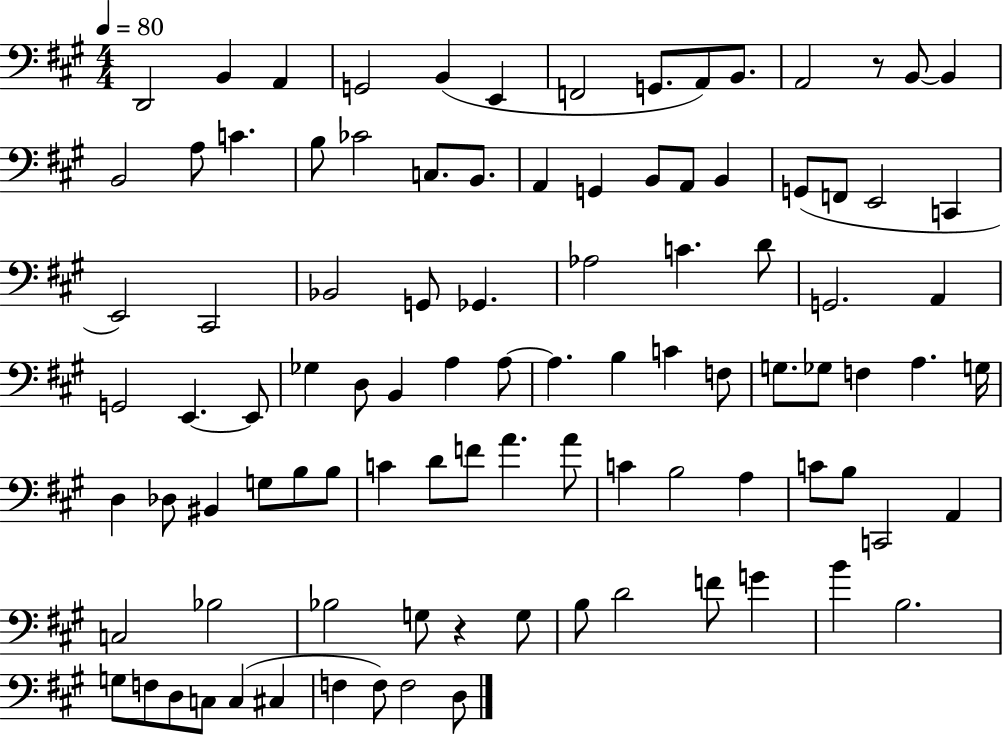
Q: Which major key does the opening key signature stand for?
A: A major